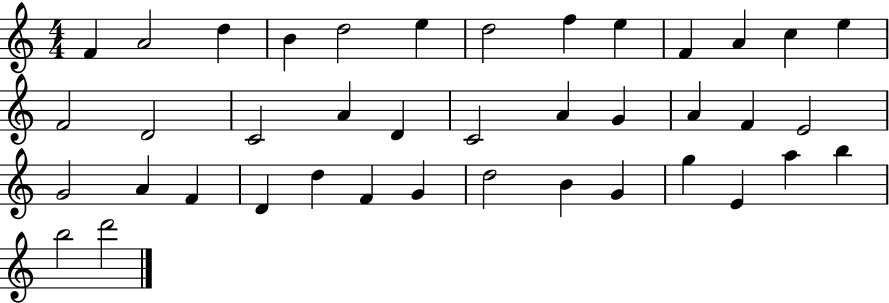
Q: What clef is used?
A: treble